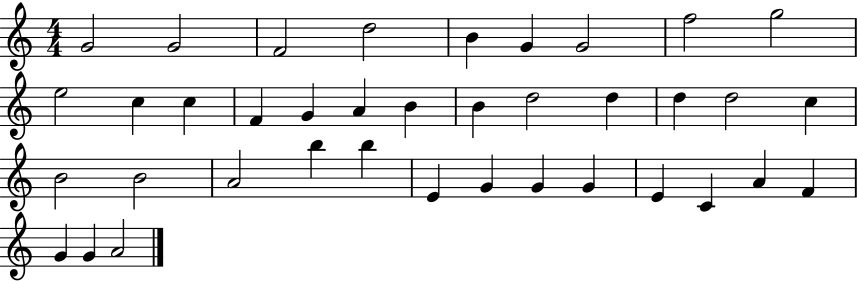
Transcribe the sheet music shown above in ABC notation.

X:1
T:
M:4/4
L:1/8
K:C
G4 G4 | F4 d4 | B2 G2 G4 | f4 g4 |
e4 c2 c2 | F2 G2 A2 B2 | B2 d4 d2 | d2 d4 c2 |
B4 B4 | A4 b2 b2 | E2 G2 G2 G2 | E2 C2 A2 F2 |
G2 G2 A4 |]